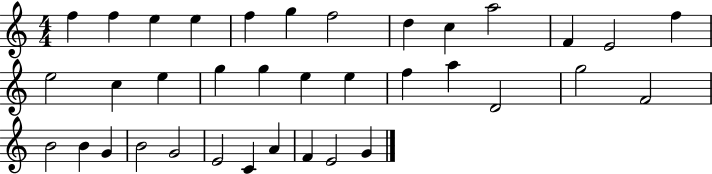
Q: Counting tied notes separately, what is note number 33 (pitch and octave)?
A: A4